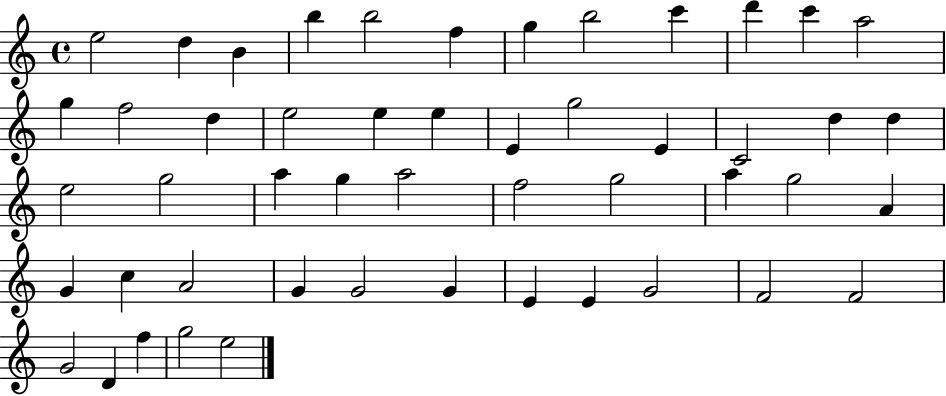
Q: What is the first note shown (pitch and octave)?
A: E5